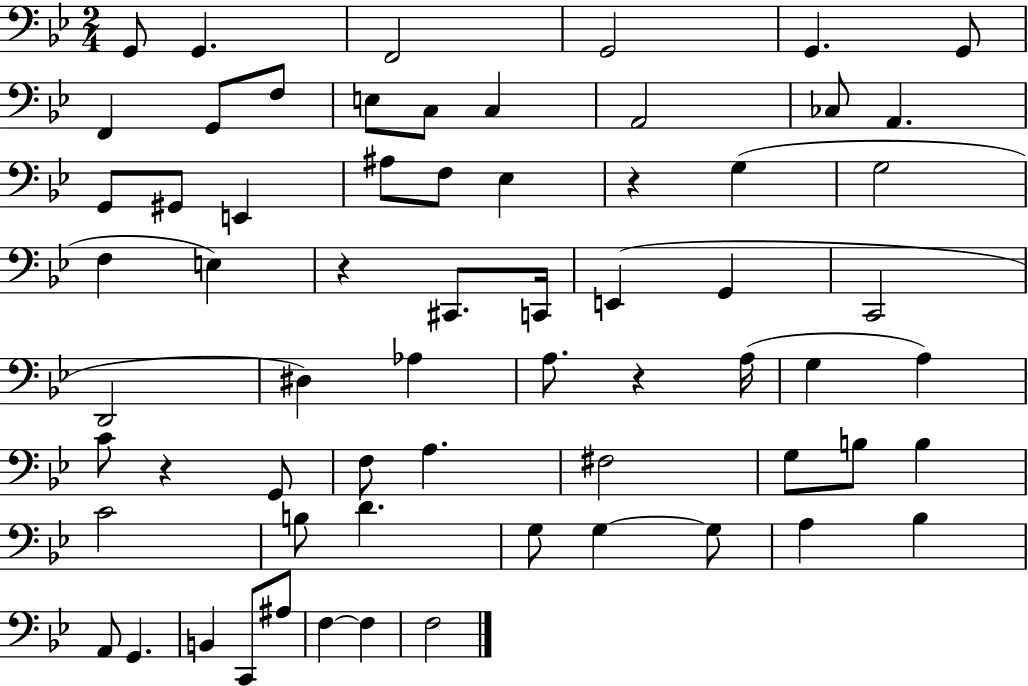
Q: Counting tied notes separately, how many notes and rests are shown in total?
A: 65